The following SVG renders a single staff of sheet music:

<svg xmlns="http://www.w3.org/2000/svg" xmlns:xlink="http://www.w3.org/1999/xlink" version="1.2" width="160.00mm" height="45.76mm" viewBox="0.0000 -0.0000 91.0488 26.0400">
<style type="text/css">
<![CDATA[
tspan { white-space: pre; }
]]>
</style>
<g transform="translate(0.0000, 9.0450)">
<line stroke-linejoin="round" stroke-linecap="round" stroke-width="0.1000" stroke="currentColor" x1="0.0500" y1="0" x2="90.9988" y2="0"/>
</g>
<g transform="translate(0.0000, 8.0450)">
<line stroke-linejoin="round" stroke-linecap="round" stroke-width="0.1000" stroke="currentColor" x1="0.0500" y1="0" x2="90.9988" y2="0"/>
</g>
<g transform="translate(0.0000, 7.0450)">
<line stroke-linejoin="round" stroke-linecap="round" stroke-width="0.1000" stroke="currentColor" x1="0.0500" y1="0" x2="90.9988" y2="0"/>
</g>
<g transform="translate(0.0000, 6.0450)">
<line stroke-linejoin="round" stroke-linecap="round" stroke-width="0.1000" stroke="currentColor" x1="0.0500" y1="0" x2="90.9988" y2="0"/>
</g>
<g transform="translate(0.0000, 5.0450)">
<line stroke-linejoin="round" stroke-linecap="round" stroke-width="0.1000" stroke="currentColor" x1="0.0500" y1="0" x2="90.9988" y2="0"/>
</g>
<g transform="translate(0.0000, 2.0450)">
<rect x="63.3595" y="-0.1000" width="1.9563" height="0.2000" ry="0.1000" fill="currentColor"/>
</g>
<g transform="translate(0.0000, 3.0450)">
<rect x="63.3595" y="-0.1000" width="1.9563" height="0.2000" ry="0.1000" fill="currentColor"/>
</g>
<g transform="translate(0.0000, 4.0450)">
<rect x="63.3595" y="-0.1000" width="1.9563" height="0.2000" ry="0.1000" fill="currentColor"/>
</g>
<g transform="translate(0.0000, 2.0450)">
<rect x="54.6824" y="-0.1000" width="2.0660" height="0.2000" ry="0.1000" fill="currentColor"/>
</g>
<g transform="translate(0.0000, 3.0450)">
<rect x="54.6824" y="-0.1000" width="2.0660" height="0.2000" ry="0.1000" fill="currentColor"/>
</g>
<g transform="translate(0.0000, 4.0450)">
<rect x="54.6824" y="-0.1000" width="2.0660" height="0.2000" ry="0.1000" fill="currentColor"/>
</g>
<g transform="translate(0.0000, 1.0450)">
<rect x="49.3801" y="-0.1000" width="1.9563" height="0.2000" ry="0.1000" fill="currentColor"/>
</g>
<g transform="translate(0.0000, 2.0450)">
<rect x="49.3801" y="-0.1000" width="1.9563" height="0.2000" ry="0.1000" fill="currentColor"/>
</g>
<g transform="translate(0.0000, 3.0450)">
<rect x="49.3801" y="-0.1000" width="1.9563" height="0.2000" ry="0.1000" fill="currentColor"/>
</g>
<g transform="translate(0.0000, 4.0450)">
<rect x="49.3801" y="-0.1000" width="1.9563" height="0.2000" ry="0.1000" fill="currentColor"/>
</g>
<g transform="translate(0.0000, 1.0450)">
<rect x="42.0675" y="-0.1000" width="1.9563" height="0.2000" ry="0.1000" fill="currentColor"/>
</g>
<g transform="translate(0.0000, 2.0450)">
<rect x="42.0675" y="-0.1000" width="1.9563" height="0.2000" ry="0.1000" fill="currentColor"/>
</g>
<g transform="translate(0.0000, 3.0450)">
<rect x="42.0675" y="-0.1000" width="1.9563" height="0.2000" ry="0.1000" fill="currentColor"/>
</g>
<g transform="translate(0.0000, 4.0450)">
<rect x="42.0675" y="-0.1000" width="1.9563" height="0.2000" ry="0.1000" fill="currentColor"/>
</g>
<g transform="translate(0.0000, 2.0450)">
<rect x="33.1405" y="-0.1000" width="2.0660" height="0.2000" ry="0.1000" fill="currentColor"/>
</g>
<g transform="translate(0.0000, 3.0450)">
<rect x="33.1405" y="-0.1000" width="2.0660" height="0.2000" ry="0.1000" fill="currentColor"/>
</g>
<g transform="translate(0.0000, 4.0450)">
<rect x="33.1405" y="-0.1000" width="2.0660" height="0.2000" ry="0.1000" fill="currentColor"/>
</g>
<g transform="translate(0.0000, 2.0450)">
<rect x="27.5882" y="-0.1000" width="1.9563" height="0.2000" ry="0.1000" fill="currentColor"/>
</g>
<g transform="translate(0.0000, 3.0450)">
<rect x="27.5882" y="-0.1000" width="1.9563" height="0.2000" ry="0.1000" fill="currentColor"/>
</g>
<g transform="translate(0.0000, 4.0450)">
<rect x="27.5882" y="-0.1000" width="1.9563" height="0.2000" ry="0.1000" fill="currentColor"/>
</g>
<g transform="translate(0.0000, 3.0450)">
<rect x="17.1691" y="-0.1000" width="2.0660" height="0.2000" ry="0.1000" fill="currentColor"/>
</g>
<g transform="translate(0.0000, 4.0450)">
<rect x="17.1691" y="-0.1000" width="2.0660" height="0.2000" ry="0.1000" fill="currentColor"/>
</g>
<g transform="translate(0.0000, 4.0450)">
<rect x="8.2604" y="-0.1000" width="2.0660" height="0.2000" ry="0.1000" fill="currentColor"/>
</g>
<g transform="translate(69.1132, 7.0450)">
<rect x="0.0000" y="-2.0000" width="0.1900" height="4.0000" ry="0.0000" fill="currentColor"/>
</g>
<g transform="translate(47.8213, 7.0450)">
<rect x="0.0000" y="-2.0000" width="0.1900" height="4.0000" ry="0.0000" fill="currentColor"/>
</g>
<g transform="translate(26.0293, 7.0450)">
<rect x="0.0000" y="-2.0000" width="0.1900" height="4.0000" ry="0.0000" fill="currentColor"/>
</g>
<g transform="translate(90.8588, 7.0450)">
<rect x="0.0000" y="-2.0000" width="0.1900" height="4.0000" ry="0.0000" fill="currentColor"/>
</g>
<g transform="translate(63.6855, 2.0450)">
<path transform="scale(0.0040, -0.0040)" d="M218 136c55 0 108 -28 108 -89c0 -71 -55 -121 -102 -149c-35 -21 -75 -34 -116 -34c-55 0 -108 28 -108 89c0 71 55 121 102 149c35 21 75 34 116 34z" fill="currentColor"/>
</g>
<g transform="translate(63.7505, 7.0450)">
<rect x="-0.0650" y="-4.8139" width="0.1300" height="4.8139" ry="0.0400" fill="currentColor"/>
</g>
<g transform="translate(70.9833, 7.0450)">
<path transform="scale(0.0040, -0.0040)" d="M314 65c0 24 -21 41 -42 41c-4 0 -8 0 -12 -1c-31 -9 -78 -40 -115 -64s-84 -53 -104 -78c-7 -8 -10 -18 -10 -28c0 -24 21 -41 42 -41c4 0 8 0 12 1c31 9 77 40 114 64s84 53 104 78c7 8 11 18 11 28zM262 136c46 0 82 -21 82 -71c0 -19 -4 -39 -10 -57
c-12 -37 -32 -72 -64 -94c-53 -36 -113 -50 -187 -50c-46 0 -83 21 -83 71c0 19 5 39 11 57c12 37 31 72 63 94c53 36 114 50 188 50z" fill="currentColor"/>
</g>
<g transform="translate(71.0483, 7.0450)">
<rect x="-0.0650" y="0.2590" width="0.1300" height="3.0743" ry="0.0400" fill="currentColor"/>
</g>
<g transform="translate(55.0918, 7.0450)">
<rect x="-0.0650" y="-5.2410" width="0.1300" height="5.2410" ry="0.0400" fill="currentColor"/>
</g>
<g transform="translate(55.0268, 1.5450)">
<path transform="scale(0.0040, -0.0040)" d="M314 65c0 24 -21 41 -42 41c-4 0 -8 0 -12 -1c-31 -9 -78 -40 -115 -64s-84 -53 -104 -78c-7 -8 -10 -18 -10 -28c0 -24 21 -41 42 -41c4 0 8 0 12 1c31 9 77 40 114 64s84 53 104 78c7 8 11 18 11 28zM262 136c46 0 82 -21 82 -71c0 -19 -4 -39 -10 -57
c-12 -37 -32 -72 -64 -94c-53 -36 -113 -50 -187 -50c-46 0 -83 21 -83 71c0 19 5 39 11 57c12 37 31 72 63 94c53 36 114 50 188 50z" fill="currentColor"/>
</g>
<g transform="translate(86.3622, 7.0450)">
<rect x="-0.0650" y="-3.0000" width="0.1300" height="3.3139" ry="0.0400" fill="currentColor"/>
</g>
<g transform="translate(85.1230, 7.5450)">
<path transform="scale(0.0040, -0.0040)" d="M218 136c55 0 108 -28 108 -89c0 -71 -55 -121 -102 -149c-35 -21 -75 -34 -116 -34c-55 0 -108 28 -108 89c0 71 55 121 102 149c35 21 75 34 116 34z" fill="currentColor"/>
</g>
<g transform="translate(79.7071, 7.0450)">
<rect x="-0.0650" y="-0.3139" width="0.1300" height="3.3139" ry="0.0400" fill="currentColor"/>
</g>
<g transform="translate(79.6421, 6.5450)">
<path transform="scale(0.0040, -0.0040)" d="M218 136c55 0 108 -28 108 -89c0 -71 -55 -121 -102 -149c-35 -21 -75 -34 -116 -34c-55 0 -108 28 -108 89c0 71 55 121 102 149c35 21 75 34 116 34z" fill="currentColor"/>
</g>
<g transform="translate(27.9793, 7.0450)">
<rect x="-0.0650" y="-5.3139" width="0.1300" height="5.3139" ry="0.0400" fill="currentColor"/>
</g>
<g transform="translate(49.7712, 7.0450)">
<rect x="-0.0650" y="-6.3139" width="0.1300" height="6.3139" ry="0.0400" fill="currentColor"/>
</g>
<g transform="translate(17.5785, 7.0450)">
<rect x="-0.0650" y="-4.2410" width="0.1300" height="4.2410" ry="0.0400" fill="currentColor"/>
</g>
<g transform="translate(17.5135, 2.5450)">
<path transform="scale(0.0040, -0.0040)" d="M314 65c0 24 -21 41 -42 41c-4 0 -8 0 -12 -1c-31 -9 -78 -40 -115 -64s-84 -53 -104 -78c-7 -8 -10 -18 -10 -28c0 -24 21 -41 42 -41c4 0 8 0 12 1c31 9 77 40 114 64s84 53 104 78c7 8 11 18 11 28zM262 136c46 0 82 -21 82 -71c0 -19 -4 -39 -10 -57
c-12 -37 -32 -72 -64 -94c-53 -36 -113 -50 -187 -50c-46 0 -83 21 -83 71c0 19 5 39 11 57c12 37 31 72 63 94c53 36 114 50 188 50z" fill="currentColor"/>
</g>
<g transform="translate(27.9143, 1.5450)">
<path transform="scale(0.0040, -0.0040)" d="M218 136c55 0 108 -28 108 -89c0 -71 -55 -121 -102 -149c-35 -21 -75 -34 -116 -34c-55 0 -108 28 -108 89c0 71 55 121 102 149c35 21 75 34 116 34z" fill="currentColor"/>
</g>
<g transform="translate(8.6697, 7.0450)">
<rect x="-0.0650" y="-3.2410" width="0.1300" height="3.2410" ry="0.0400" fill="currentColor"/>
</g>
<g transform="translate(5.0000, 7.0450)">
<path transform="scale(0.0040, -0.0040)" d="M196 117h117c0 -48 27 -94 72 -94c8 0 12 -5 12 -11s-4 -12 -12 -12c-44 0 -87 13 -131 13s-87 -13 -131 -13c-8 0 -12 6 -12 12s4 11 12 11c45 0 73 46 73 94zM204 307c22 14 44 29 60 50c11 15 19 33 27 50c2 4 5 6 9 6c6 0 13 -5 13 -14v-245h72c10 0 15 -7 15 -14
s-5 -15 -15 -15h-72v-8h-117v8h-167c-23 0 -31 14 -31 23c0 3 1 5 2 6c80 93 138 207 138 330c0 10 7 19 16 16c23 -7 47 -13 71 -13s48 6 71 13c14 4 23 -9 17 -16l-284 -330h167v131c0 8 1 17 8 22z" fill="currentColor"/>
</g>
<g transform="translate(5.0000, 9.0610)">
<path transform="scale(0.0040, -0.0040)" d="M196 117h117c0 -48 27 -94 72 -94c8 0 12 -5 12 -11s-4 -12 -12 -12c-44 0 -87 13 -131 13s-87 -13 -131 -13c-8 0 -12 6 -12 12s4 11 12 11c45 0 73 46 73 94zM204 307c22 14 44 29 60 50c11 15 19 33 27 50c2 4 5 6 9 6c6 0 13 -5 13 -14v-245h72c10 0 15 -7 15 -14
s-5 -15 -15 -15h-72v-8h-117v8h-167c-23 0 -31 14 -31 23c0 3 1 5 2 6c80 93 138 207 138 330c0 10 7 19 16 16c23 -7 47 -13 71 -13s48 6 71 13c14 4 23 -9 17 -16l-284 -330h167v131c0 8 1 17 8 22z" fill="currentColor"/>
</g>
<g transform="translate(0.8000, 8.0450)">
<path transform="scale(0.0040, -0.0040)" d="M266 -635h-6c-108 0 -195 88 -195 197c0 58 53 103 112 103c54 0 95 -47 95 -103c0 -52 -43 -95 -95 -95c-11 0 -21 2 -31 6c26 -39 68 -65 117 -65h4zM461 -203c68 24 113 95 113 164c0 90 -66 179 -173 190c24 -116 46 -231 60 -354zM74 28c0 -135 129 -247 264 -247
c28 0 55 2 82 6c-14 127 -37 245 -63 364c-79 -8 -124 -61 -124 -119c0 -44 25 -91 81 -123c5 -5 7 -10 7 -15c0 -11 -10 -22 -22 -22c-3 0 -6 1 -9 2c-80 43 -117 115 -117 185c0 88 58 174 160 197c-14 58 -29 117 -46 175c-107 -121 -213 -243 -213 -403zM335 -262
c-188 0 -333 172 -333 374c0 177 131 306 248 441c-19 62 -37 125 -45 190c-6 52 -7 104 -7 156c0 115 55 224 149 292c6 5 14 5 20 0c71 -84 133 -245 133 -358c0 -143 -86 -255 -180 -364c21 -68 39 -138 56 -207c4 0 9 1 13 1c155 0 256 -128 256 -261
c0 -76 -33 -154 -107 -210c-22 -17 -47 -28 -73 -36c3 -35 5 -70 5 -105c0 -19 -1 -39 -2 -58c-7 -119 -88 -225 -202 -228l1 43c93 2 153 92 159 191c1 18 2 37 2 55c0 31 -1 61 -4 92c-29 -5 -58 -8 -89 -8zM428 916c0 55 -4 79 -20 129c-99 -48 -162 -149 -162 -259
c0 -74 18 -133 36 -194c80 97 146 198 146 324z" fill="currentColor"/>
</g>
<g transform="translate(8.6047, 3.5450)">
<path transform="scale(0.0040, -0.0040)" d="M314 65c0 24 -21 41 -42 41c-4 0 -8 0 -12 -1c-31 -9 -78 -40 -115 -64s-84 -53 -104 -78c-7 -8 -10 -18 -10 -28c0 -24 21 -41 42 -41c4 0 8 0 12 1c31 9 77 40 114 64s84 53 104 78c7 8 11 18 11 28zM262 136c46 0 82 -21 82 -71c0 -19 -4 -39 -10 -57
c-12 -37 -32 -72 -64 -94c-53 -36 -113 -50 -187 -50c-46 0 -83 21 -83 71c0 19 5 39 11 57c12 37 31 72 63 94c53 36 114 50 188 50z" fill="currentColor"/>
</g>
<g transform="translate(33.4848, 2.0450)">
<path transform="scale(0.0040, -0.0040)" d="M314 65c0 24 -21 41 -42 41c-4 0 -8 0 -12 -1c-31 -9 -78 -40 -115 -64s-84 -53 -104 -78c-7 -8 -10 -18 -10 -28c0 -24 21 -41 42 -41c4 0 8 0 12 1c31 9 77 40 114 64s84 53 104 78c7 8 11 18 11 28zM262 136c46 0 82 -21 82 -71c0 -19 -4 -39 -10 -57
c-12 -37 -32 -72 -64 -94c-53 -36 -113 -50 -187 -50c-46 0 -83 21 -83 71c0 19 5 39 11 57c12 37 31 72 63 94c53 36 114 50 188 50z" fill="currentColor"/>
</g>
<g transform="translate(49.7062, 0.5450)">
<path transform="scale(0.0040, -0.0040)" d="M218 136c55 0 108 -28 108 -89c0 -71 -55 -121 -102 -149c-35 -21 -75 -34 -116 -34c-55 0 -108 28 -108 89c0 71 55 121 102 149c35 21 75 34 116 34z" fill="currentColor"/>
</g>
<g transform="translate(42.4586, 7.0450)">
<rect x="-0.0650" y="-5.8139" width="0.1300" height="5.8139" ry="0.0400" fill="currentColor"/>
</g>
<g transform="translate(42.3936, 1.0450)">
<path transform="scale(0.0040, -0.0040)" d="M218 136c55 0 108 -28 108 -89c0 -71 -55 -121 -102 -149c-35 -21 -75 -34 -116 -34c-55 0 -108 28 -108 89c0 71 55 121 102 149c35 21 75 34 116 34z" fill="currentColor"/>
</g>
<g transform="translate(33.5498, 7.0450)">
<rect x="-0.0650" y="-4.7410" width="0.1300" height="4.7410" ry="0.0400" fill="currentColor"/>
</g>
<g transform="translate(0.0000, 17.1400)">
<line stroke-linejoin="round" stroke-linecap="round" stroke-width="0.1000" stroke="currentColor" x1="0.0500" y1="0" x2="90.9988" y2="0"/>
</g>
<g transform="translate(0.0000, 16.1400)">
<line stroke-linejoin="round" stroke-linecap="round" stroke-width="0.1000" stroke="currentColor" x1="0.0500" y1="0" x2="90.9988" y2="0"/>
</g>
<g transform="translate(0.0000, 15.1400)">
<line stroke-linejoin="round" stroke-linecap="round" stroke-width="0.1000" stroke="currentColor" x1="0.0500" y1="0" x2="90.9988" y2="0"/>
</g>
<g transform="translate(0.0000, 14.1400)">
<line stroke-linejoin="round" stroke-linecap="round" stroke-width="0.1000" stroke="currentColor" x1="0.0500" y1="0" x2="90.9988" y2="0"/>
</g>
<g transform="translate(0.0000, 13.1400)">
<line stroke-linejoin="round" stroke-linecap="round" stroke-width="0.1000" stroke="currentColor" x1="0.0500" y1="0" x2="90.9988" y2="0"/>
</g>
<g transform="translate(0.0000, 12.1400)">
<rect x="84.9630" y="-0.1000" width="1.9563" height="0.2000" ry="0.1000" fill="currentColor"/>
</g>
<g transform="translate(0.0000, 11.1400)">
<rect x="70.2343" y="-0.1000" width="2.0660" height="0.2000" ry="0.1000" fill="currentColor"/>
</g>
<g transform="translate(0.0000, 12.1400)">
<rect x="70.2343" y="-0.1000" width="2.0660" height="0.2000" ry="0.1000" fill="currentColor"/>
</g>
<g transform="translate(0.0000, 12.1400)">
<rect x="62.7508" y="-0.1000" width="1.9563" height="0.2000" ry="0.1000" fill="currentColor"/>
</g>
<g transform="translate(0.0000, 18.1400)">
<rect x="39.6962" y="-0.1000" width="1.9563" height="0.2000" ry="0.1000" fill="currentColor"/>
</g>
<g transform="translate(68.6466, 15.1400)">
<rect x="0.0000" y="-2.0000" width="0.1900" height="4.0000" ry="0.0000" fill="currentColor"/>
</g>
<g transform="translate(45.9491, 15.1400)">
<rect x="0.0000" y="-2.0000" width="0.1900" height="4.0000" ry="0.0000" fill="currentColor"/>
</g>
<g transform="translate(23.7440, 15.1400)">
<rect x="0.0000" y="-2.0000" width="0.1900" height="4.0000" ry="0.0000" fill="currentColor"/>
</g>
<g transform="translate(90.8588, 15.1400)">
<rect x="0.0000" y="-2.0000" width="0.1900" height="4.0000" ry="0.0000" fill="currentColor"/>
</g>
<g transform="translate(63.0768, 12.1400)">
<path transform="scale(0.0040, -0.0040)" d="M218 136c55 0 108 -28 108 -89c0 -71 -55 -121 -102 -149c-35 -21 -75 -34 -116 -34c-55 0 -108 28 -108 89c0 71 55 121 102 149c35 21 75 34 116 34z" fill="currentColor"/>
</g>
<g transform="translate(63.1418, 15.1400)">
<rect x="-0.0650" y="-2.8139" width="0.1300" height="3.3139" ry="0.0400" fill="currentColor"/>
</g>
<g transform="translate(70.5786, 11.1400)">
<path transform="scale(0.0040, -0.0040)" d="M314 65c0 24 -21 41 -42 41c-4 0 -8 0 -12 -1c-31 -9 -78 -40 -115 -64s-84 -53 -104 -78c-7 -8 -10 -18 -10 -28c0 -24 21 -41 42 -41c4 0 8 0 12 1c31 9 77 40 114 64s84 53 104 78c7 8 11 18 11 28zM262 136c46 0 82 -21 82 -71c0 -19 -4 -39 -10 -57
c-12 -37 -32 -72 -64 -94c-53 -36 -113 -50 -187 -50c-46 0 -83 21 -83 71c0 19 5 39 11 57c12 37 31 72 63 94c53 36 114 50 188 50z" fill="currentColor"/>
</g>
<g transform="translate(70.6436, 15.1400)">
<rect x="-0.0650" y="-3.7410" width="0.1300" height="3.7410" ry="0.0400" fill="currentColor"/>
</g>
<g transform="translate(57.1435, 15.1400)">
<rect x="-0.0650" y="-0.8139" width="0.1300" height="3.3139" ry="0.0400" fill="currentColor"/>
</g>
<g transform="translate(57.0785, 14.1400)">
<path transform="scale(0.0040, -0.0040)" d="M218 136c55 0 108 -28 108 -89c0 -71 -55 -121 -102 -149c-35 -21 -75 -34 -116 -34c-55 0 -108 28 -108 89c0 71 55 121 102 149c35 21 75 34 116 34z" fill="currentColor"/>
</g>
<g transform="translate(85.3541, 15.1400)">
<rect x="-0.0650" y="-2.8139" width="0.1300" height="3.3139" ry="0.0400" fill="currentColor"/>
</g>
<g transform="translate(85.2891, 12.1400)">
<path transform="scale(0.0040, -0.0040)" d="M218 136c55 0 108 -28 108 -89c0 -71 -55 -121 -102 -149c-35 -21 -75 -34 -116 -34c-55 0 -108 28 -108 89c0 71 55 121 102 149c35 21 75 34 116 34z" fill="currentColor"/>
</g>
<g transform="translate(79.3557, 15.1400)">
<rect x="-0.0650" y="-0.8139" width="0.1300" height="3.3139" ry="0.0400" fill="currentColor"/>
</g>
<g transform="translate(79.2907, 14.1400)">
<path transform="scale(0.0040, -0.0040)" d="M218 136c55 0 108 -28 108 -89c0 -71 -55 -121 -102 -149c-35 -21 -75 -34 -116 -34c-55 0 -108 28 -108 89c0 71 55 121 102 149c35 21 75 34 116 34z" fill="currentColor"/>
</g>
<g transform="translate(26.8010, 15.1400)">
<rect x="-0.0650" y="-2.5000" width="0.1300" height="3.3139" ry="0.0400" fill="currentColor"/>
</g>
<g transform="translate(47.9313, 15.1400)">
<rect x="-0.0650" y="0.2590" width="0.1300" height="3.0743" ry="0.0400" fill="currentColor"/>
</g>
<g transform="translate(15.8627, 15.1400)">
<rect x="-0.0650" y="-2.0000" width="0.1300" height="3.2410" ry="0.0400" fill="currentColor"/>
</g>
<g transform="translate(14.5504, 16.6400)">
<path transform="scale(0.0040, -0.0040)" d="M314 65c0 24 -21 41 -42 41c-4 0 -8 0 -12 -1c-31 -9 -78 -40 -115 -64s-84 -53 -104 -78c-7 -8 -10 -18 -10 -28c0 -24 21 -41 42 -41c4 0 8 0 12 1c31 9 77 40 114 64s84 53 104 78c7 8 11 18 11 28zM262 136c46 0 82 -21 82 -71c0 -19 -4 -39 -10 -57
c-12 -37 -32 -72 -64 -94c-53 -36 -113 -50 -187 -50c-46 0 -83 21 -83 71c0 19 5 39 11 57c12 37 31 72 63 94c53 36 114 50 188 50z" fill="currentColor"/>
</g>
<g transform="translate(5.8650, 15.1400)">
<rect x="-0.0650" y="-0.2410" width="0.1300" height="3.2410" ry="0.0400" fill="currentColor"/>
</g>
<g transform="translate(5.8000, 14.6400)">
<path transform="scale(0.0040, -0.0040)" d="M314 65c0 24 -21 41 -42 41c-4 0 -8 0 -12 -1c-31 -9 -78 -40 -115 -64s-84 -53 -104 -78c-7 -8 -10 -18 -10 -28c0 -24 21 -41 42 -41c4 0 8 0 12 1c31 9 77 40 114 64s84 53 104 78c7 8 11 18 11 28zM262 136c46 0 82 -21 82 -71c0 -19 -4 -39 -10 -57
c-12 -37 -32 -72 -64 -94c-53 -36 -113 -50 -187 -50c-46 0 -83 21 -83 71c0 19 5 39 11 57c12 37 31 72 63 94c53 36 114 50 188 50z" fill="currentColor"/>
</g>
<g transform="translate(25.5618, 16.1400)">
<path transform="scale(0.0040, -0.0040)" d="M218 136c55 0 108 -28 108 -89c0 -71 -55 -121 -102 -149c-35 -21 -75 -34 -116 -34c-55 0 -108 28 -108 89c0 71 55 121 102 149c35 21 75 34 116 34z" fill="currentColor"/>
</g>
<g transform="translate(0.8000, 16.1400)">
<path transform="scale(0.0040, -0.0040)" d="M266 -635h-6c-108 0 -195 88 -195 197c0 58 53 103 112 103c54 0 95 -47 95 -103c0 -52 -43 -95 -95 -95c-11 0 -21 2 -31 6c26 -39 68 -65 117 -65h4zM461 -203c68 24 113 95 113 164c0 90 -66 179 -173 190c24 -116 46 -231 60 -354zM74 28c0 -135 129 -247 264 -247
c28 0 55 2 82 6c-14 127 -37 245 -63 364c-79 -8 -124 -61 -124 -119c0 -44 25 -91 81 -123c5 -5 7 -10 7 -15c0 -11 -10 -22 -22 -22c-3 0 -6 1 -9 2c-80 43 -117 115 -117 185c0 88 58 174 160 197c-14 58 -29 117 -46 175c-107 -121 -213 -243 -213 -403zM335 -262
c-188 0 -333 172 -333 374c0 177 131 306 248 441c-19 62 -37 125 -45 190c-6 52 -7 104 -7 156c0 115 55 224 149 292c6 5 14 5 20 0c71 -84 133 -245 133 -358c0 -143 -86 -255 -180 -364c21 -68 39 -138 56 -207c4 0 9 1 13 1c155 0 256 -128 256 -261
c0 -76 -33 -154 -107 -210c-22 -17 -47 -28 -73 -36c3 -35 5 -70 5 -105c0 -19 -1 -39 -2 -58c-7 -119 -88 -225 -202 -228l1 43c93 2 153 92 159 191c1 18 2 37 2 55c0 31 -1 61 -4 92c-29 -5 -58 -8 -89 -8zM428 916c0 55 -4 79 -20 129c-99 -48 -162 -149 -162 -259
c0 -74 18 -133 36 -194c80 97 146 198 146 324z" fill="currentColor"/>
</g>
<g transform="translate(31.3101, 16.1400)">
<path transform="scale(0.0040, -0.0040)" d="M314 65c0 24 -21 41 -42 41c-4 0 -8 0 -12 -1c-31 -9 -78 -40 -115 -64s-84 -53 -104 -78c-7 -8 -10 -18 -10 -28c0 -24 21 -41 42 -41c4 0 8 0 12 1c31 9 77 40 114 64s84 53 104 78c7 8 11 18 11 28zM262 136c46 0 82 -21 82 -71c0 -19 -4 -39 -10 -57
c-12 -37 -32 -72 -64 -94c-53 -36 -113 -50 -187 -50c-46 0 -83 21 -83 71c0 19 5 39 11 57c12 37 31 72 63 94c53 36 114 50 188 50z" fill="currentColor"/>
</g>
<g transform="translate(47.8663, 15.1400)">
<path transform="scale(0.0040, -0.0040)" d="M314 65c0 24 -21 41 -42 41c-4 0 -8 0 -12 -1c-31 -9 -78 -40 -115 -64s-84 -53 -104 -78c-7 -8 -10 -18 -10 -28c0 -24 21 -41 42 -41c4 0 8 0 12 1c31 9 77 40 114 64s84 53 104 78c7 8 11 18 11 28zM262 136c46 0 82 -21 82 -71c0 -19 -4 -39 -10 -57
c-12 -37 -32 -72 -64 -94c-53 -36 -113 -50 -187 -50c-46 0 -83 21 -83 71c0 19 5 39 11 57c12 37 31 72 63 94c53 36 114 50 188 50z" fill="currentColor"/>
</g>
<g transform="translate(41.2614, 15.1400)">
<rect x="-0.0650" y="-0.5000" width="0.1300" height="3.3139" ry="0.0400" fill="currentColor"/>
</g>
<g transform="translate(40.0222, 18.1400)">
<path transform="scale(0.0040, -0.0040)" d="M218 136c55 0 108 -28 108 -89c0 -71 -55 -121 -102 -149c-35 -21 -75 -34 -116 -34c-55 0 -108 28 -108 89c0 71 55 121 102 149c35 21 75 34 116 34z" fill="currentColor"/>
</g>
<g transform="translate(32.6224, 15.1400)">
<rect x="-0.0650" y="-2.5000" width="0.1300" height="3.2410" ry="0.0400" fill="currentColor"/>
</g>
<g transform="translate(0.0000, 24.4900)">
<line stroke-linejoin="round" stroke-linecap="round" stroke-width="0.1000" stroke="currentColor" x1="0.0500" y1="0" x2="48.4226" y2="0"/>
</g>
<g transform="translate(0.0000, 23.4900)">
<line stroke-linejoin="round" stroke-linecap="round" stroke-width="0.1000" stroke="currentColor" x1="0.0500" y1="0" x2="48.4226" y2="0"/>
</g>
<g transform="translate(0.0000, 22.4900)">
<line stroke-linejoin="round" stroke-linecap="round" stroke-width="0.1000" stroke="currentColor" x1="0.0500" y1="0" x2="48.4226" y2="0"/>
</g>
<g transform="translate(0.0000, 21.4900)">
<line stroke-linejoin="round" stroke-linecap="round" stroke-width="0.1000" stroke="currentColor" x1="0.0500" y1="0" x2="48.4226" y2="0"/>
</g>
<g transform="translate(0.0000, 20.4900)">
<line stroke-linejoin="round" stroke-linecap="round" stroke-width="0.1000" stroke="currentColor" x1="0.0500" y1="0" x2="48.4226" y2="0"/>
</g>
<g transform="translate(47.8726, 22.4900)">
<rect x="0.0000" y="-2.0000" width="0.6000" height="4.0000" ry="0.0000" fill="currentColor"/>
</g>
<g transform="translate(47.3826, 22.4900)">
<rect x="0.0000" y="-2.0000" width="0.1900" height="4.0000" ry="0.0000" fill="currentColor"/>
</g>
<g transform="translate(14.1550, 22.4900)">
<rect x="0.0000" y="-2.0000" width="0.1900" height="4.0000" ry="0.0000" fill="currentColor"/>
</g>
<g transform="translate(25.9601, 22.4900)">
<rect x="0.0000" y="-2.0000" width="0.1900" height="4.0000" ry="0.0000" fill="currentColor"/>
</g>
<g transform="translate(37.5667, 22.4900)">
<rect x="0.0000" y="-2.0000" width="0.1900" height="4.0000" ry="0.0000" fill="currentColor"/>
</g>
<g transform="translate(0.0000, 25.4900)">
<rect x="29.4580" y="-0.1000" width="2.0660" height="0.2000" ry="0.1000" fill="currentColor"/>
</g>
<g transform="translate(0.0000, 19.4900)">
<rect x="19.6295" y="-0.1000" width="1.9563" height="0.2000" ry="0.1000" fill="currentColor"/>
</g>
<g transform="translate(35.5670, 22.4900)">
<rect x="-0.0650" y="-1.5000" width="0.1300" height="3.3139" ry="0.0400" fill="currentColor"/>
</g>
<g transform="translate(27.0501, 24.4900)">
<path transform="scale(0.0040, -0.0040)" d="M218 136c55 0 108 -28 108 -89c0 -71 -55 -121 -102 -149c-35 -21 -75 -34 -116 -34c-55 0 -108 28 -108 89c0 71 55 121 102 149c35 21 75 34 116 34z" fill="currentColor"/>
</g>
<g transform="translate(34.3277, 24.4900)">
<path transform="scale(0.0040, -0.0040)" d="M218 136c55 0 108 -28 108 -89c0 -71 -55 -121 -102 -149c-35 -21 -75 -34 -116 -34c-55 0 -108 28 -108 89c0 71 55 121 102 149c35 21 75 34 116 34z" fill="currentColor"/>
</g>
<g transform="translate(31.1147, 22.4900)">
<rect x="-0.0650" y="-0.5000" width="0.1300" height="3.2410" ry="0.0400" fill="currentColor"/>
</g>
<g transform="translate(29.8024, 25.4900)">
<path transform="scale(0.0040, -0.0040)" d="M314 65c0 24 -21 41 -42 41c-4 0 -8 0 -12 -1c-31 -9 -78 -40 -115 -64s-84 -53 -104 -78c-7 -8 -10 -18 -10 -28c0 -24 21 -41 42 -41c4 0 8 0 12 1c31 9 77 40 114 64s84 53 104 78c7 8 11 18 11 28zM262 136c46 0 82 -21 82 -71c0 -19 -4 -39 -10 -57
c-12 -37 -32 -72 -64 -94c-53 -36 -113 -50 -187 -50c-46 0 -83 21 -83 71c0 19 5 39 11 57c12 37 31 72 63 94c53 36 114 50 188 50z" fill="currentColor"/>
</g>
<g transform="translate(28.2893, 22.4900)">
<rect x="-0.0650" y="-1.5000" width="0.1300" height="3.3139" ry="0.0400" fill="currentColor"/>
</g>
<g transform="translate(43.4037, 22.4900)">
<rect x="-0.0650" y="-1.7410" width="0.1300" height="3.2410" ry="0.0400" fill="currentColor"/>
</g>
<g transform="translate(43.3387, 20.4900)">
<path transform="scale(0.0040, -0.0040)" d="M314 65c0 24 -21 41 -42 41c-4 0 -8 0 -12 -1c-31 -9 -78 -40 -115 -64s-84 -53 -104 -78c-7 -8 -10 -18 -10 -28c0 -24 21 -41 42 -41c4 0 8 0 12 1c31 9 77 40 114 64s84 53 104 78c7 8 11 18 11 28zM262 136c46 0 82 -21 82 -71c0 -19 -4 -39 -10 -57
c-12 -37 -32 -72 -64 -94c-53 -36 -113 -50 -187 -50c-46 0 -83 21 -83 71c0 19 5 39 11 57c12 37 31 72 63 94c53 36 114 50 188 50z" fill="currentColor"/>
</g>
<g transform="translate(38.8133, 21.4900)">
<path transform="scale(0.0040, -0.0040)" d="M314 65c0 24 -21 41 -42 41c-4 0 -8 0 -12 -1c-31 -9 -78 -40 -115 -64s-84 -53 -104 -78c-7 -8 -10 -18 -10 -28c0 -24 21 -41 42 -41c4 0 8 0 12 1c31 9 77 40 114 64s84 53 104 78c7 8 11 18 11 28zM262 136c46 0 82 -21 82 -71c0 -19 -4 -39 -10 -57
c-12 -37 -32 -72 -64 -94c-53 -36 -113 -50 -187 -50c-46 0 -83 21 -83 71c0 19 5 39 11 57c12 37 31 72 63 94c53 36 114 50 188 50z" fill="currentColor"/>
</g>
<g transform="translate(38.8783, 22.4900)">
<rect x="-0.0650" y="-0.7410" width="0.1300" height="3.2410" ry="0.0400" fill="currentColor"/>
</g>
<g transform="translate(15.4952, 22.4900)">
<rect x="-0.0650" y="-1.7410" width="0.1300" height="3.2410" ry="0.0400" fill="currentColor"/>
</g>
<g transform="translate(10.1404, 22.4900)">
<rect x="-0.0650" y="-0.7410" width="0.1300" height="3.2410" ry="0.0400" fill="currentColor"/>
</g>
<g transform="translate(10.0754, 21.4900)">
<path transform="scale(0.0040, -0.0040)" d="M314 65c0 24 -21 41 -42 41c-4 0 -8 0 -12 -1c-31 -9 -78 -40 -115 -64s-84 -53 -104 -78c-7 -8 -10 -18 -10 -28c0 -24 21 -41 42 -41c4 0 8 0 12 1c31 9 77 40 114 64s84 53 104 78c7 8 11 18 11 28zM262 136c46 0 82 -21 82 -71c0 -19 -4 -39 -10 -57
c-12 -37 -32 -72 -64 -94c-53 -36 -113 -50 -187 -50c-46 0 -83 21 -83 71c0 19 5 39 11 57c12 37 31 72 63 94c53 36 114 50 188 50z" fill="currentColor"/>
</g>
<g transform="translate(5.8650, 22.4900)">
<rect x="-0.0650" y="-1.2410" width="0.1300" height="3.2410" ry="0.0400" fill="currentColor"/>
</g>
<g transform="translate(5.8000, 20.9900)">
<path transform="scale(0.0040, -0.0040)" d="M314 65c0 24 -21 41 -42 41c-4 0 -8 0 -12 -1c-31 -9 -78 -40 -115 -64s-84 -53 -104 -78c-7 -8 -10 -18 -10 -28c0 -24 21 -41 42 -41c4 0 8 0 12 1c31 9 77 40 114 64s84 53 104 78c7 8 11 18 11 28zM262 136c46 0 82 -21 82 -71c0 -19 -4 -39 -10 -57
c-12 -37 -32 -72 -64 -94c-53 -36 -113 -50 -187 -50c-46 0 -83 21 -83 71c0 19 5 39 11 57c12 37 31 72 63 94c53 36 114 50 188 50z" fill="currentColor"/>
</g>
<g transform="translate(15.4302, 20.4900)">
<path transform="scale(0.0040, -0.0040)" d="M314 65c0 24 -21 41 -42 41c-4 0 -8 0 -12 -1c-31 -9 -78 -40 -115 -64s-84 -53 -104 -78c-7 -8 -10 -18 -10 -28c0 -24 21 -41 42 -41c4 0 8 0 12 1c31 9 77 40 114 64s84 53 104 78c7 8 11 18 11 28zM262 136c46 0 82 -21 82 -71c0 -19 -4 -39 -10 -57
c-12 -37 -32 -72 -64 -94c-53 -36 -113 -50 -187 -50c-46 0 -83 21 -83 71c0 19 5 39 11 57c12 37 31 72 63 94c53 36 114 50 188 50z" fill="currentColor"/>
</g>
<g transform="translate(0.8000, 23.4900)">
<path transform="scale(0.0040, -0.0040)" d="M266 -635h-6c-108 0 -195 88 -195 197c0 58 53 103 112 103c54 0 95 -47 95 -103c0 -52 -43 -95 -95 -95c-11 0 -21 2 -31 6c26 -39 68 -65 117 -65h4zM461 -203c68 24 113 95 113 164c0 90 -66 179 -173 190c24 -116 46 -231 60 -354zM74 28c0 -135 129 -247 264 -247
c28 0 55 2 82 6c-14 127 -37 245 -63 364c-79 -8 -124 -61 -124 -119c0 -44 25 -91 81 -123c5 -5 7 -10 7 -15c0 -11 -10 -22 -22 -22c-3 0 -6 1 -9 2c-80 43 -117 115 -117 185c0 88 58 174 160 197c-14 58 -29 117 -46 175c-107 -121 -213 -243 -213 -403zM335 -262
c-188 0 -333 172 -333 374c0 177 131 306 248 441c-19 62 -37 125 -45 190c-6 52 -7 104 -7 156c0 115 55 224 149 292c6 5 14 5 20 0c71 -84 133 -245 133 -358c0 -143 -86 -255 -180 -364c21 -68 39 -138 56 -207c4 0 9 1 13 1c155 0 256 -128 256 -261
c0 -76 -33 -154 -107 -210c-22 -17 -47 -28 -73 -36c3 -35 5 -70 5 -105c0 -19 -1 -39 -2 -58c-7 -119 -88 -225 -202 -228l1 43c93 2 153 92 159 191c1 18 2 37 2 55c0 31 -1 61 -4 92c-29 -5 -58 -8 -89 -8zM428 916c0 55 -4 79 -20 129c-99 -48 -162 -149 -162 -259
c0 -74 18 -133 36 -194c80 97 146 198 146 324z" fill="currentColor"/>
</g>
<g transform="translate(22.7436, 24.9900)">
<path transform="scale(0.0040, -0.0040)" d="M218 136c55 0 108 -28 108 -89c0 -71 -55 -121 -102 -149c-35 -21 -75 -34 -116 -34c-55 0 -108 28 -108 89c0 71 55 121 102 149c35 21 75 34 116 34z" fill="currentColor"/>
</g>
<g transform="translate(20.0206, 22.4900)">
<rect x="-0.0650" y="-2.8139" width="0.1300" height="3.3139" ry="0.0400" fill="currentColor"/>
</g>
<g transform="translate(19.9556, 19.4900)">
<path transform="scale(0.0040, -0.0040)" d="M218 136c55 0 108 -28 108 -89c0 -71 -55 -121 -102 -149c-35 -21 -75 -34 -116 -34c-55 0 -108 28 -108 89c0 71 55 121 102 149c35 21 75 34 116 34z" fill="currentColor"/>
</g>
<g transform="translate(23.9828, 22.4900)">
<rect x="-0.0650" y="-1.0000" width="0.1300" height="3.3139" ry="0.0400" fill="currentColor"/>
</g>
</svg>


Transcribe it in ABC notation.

X:1
T:
M:4/4
L:1/8
K:C
b4 d'4 | f'2 e'4 g'2 | a'2 f'4 e'2 | B4 c2 A2 |
c4 F4 | G2 G4 C2 | B4 d2 a2 | c'4 d2 a2 |
e4 d4 | f4 a2 D2 | E2 C4 E2 | d4 f4 |]